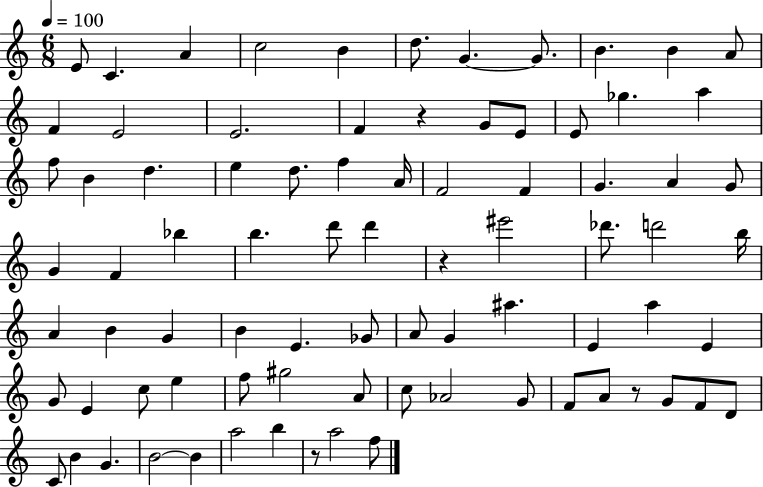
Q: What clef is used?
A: treble